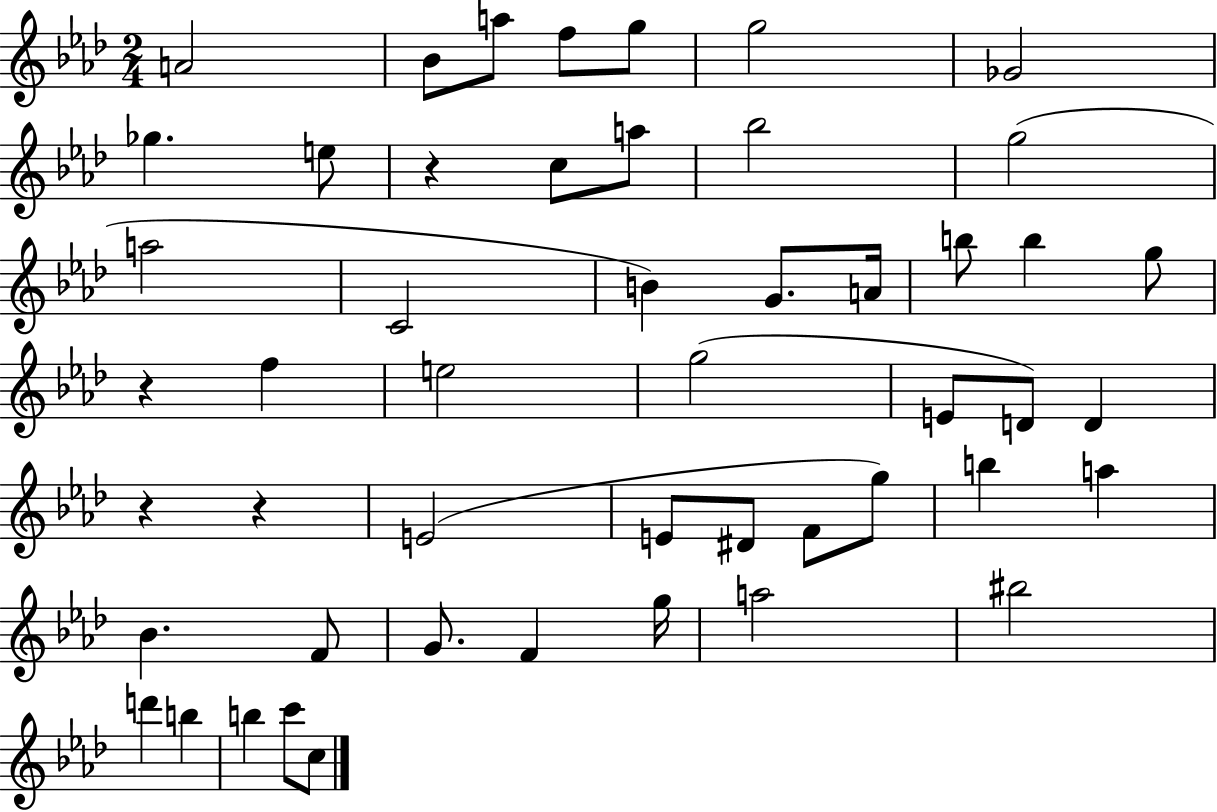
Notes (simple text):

A4/h Bb4/e A5/e F5/e G5/e G5/h Gb4/h Gb5/q. E5/e R/q C5/e A5/e Bb5/h G5/h A5/h C4/h B4/q G4/e. A4/s B5/e B5/q G5/e R/q F5/q E5/h G5/h E4/e D4/e D4/q R/q R/q E4/h E4/e D#4/e F4/e G5/e B5/q A5/q Bb4/q. F4/e G4/e. F4/q G5/s A5/h B#5/h D6/q B5/q B5/q C6/e C5/e